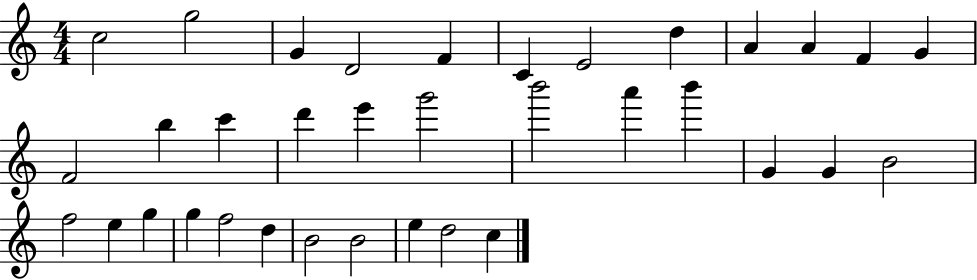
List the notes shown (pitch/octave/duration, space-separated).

C5/h G5/h G4/q D4/h F4/q C4/q E4/h D5/q A4/q A4/q F4/q G4/q F4/h B5/q C6/q D6/q E6/q G6/h B6/h A6/q B6/q G4/q G4/q B4/h F5/h E5/q G5/q G5/q F5/h D5/q B4/h B4/h E5/q D5/h C5/q